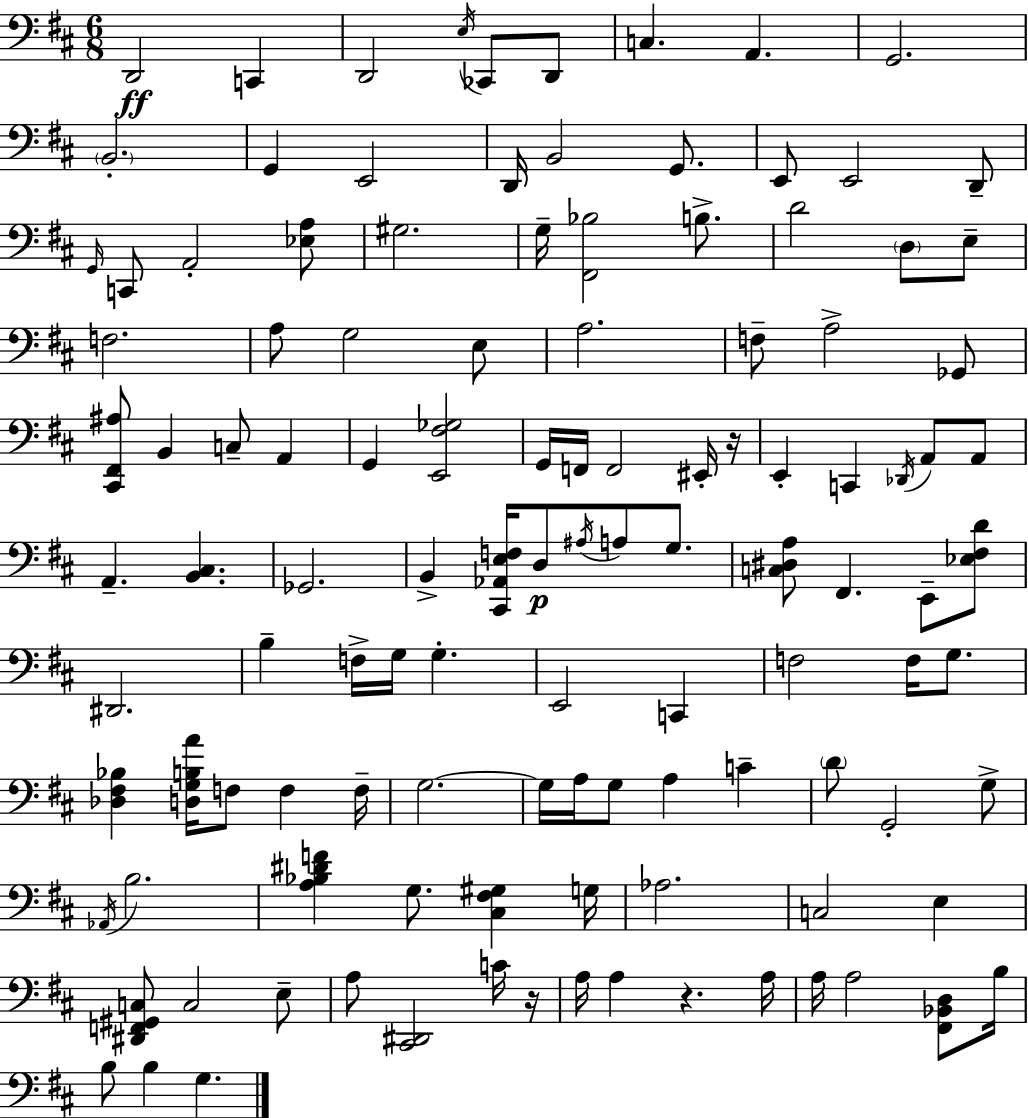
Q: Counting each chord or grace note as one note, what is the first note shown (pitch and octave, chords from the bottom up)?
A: D2